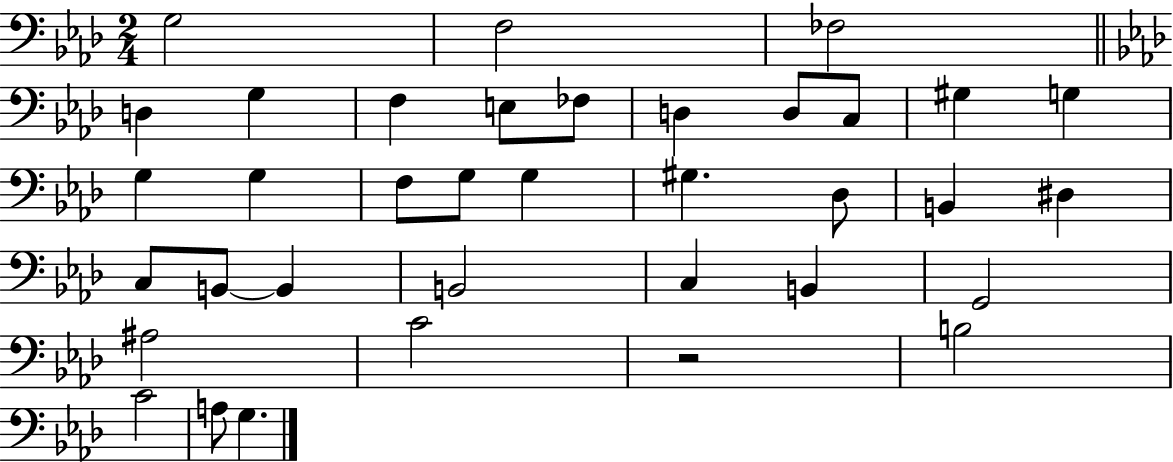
{
  \clef bass
  \numericTimeSignature
  \time 2/4
  \key aes \major
  g2 | f2 | fes2 | \bar "||" \break \key aes \major d4 g4 | f4 e8 fes8 | d4 d8 c8 | gis4 g4 | \break g4 g4 | f8 g8 g4 | gis4. des8 | b,4 dis4 | \break c8 b,8~ b,4 | b,2 | c4 b,4 | g,2 | \break ais2 | c'2 | r2 | b2 | \break c'2 | a8 g4. | \bar "|."
}